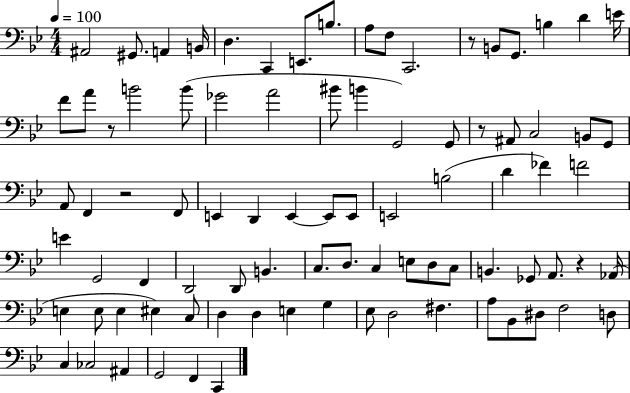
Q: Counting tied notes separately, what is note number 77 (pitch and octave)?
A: C3